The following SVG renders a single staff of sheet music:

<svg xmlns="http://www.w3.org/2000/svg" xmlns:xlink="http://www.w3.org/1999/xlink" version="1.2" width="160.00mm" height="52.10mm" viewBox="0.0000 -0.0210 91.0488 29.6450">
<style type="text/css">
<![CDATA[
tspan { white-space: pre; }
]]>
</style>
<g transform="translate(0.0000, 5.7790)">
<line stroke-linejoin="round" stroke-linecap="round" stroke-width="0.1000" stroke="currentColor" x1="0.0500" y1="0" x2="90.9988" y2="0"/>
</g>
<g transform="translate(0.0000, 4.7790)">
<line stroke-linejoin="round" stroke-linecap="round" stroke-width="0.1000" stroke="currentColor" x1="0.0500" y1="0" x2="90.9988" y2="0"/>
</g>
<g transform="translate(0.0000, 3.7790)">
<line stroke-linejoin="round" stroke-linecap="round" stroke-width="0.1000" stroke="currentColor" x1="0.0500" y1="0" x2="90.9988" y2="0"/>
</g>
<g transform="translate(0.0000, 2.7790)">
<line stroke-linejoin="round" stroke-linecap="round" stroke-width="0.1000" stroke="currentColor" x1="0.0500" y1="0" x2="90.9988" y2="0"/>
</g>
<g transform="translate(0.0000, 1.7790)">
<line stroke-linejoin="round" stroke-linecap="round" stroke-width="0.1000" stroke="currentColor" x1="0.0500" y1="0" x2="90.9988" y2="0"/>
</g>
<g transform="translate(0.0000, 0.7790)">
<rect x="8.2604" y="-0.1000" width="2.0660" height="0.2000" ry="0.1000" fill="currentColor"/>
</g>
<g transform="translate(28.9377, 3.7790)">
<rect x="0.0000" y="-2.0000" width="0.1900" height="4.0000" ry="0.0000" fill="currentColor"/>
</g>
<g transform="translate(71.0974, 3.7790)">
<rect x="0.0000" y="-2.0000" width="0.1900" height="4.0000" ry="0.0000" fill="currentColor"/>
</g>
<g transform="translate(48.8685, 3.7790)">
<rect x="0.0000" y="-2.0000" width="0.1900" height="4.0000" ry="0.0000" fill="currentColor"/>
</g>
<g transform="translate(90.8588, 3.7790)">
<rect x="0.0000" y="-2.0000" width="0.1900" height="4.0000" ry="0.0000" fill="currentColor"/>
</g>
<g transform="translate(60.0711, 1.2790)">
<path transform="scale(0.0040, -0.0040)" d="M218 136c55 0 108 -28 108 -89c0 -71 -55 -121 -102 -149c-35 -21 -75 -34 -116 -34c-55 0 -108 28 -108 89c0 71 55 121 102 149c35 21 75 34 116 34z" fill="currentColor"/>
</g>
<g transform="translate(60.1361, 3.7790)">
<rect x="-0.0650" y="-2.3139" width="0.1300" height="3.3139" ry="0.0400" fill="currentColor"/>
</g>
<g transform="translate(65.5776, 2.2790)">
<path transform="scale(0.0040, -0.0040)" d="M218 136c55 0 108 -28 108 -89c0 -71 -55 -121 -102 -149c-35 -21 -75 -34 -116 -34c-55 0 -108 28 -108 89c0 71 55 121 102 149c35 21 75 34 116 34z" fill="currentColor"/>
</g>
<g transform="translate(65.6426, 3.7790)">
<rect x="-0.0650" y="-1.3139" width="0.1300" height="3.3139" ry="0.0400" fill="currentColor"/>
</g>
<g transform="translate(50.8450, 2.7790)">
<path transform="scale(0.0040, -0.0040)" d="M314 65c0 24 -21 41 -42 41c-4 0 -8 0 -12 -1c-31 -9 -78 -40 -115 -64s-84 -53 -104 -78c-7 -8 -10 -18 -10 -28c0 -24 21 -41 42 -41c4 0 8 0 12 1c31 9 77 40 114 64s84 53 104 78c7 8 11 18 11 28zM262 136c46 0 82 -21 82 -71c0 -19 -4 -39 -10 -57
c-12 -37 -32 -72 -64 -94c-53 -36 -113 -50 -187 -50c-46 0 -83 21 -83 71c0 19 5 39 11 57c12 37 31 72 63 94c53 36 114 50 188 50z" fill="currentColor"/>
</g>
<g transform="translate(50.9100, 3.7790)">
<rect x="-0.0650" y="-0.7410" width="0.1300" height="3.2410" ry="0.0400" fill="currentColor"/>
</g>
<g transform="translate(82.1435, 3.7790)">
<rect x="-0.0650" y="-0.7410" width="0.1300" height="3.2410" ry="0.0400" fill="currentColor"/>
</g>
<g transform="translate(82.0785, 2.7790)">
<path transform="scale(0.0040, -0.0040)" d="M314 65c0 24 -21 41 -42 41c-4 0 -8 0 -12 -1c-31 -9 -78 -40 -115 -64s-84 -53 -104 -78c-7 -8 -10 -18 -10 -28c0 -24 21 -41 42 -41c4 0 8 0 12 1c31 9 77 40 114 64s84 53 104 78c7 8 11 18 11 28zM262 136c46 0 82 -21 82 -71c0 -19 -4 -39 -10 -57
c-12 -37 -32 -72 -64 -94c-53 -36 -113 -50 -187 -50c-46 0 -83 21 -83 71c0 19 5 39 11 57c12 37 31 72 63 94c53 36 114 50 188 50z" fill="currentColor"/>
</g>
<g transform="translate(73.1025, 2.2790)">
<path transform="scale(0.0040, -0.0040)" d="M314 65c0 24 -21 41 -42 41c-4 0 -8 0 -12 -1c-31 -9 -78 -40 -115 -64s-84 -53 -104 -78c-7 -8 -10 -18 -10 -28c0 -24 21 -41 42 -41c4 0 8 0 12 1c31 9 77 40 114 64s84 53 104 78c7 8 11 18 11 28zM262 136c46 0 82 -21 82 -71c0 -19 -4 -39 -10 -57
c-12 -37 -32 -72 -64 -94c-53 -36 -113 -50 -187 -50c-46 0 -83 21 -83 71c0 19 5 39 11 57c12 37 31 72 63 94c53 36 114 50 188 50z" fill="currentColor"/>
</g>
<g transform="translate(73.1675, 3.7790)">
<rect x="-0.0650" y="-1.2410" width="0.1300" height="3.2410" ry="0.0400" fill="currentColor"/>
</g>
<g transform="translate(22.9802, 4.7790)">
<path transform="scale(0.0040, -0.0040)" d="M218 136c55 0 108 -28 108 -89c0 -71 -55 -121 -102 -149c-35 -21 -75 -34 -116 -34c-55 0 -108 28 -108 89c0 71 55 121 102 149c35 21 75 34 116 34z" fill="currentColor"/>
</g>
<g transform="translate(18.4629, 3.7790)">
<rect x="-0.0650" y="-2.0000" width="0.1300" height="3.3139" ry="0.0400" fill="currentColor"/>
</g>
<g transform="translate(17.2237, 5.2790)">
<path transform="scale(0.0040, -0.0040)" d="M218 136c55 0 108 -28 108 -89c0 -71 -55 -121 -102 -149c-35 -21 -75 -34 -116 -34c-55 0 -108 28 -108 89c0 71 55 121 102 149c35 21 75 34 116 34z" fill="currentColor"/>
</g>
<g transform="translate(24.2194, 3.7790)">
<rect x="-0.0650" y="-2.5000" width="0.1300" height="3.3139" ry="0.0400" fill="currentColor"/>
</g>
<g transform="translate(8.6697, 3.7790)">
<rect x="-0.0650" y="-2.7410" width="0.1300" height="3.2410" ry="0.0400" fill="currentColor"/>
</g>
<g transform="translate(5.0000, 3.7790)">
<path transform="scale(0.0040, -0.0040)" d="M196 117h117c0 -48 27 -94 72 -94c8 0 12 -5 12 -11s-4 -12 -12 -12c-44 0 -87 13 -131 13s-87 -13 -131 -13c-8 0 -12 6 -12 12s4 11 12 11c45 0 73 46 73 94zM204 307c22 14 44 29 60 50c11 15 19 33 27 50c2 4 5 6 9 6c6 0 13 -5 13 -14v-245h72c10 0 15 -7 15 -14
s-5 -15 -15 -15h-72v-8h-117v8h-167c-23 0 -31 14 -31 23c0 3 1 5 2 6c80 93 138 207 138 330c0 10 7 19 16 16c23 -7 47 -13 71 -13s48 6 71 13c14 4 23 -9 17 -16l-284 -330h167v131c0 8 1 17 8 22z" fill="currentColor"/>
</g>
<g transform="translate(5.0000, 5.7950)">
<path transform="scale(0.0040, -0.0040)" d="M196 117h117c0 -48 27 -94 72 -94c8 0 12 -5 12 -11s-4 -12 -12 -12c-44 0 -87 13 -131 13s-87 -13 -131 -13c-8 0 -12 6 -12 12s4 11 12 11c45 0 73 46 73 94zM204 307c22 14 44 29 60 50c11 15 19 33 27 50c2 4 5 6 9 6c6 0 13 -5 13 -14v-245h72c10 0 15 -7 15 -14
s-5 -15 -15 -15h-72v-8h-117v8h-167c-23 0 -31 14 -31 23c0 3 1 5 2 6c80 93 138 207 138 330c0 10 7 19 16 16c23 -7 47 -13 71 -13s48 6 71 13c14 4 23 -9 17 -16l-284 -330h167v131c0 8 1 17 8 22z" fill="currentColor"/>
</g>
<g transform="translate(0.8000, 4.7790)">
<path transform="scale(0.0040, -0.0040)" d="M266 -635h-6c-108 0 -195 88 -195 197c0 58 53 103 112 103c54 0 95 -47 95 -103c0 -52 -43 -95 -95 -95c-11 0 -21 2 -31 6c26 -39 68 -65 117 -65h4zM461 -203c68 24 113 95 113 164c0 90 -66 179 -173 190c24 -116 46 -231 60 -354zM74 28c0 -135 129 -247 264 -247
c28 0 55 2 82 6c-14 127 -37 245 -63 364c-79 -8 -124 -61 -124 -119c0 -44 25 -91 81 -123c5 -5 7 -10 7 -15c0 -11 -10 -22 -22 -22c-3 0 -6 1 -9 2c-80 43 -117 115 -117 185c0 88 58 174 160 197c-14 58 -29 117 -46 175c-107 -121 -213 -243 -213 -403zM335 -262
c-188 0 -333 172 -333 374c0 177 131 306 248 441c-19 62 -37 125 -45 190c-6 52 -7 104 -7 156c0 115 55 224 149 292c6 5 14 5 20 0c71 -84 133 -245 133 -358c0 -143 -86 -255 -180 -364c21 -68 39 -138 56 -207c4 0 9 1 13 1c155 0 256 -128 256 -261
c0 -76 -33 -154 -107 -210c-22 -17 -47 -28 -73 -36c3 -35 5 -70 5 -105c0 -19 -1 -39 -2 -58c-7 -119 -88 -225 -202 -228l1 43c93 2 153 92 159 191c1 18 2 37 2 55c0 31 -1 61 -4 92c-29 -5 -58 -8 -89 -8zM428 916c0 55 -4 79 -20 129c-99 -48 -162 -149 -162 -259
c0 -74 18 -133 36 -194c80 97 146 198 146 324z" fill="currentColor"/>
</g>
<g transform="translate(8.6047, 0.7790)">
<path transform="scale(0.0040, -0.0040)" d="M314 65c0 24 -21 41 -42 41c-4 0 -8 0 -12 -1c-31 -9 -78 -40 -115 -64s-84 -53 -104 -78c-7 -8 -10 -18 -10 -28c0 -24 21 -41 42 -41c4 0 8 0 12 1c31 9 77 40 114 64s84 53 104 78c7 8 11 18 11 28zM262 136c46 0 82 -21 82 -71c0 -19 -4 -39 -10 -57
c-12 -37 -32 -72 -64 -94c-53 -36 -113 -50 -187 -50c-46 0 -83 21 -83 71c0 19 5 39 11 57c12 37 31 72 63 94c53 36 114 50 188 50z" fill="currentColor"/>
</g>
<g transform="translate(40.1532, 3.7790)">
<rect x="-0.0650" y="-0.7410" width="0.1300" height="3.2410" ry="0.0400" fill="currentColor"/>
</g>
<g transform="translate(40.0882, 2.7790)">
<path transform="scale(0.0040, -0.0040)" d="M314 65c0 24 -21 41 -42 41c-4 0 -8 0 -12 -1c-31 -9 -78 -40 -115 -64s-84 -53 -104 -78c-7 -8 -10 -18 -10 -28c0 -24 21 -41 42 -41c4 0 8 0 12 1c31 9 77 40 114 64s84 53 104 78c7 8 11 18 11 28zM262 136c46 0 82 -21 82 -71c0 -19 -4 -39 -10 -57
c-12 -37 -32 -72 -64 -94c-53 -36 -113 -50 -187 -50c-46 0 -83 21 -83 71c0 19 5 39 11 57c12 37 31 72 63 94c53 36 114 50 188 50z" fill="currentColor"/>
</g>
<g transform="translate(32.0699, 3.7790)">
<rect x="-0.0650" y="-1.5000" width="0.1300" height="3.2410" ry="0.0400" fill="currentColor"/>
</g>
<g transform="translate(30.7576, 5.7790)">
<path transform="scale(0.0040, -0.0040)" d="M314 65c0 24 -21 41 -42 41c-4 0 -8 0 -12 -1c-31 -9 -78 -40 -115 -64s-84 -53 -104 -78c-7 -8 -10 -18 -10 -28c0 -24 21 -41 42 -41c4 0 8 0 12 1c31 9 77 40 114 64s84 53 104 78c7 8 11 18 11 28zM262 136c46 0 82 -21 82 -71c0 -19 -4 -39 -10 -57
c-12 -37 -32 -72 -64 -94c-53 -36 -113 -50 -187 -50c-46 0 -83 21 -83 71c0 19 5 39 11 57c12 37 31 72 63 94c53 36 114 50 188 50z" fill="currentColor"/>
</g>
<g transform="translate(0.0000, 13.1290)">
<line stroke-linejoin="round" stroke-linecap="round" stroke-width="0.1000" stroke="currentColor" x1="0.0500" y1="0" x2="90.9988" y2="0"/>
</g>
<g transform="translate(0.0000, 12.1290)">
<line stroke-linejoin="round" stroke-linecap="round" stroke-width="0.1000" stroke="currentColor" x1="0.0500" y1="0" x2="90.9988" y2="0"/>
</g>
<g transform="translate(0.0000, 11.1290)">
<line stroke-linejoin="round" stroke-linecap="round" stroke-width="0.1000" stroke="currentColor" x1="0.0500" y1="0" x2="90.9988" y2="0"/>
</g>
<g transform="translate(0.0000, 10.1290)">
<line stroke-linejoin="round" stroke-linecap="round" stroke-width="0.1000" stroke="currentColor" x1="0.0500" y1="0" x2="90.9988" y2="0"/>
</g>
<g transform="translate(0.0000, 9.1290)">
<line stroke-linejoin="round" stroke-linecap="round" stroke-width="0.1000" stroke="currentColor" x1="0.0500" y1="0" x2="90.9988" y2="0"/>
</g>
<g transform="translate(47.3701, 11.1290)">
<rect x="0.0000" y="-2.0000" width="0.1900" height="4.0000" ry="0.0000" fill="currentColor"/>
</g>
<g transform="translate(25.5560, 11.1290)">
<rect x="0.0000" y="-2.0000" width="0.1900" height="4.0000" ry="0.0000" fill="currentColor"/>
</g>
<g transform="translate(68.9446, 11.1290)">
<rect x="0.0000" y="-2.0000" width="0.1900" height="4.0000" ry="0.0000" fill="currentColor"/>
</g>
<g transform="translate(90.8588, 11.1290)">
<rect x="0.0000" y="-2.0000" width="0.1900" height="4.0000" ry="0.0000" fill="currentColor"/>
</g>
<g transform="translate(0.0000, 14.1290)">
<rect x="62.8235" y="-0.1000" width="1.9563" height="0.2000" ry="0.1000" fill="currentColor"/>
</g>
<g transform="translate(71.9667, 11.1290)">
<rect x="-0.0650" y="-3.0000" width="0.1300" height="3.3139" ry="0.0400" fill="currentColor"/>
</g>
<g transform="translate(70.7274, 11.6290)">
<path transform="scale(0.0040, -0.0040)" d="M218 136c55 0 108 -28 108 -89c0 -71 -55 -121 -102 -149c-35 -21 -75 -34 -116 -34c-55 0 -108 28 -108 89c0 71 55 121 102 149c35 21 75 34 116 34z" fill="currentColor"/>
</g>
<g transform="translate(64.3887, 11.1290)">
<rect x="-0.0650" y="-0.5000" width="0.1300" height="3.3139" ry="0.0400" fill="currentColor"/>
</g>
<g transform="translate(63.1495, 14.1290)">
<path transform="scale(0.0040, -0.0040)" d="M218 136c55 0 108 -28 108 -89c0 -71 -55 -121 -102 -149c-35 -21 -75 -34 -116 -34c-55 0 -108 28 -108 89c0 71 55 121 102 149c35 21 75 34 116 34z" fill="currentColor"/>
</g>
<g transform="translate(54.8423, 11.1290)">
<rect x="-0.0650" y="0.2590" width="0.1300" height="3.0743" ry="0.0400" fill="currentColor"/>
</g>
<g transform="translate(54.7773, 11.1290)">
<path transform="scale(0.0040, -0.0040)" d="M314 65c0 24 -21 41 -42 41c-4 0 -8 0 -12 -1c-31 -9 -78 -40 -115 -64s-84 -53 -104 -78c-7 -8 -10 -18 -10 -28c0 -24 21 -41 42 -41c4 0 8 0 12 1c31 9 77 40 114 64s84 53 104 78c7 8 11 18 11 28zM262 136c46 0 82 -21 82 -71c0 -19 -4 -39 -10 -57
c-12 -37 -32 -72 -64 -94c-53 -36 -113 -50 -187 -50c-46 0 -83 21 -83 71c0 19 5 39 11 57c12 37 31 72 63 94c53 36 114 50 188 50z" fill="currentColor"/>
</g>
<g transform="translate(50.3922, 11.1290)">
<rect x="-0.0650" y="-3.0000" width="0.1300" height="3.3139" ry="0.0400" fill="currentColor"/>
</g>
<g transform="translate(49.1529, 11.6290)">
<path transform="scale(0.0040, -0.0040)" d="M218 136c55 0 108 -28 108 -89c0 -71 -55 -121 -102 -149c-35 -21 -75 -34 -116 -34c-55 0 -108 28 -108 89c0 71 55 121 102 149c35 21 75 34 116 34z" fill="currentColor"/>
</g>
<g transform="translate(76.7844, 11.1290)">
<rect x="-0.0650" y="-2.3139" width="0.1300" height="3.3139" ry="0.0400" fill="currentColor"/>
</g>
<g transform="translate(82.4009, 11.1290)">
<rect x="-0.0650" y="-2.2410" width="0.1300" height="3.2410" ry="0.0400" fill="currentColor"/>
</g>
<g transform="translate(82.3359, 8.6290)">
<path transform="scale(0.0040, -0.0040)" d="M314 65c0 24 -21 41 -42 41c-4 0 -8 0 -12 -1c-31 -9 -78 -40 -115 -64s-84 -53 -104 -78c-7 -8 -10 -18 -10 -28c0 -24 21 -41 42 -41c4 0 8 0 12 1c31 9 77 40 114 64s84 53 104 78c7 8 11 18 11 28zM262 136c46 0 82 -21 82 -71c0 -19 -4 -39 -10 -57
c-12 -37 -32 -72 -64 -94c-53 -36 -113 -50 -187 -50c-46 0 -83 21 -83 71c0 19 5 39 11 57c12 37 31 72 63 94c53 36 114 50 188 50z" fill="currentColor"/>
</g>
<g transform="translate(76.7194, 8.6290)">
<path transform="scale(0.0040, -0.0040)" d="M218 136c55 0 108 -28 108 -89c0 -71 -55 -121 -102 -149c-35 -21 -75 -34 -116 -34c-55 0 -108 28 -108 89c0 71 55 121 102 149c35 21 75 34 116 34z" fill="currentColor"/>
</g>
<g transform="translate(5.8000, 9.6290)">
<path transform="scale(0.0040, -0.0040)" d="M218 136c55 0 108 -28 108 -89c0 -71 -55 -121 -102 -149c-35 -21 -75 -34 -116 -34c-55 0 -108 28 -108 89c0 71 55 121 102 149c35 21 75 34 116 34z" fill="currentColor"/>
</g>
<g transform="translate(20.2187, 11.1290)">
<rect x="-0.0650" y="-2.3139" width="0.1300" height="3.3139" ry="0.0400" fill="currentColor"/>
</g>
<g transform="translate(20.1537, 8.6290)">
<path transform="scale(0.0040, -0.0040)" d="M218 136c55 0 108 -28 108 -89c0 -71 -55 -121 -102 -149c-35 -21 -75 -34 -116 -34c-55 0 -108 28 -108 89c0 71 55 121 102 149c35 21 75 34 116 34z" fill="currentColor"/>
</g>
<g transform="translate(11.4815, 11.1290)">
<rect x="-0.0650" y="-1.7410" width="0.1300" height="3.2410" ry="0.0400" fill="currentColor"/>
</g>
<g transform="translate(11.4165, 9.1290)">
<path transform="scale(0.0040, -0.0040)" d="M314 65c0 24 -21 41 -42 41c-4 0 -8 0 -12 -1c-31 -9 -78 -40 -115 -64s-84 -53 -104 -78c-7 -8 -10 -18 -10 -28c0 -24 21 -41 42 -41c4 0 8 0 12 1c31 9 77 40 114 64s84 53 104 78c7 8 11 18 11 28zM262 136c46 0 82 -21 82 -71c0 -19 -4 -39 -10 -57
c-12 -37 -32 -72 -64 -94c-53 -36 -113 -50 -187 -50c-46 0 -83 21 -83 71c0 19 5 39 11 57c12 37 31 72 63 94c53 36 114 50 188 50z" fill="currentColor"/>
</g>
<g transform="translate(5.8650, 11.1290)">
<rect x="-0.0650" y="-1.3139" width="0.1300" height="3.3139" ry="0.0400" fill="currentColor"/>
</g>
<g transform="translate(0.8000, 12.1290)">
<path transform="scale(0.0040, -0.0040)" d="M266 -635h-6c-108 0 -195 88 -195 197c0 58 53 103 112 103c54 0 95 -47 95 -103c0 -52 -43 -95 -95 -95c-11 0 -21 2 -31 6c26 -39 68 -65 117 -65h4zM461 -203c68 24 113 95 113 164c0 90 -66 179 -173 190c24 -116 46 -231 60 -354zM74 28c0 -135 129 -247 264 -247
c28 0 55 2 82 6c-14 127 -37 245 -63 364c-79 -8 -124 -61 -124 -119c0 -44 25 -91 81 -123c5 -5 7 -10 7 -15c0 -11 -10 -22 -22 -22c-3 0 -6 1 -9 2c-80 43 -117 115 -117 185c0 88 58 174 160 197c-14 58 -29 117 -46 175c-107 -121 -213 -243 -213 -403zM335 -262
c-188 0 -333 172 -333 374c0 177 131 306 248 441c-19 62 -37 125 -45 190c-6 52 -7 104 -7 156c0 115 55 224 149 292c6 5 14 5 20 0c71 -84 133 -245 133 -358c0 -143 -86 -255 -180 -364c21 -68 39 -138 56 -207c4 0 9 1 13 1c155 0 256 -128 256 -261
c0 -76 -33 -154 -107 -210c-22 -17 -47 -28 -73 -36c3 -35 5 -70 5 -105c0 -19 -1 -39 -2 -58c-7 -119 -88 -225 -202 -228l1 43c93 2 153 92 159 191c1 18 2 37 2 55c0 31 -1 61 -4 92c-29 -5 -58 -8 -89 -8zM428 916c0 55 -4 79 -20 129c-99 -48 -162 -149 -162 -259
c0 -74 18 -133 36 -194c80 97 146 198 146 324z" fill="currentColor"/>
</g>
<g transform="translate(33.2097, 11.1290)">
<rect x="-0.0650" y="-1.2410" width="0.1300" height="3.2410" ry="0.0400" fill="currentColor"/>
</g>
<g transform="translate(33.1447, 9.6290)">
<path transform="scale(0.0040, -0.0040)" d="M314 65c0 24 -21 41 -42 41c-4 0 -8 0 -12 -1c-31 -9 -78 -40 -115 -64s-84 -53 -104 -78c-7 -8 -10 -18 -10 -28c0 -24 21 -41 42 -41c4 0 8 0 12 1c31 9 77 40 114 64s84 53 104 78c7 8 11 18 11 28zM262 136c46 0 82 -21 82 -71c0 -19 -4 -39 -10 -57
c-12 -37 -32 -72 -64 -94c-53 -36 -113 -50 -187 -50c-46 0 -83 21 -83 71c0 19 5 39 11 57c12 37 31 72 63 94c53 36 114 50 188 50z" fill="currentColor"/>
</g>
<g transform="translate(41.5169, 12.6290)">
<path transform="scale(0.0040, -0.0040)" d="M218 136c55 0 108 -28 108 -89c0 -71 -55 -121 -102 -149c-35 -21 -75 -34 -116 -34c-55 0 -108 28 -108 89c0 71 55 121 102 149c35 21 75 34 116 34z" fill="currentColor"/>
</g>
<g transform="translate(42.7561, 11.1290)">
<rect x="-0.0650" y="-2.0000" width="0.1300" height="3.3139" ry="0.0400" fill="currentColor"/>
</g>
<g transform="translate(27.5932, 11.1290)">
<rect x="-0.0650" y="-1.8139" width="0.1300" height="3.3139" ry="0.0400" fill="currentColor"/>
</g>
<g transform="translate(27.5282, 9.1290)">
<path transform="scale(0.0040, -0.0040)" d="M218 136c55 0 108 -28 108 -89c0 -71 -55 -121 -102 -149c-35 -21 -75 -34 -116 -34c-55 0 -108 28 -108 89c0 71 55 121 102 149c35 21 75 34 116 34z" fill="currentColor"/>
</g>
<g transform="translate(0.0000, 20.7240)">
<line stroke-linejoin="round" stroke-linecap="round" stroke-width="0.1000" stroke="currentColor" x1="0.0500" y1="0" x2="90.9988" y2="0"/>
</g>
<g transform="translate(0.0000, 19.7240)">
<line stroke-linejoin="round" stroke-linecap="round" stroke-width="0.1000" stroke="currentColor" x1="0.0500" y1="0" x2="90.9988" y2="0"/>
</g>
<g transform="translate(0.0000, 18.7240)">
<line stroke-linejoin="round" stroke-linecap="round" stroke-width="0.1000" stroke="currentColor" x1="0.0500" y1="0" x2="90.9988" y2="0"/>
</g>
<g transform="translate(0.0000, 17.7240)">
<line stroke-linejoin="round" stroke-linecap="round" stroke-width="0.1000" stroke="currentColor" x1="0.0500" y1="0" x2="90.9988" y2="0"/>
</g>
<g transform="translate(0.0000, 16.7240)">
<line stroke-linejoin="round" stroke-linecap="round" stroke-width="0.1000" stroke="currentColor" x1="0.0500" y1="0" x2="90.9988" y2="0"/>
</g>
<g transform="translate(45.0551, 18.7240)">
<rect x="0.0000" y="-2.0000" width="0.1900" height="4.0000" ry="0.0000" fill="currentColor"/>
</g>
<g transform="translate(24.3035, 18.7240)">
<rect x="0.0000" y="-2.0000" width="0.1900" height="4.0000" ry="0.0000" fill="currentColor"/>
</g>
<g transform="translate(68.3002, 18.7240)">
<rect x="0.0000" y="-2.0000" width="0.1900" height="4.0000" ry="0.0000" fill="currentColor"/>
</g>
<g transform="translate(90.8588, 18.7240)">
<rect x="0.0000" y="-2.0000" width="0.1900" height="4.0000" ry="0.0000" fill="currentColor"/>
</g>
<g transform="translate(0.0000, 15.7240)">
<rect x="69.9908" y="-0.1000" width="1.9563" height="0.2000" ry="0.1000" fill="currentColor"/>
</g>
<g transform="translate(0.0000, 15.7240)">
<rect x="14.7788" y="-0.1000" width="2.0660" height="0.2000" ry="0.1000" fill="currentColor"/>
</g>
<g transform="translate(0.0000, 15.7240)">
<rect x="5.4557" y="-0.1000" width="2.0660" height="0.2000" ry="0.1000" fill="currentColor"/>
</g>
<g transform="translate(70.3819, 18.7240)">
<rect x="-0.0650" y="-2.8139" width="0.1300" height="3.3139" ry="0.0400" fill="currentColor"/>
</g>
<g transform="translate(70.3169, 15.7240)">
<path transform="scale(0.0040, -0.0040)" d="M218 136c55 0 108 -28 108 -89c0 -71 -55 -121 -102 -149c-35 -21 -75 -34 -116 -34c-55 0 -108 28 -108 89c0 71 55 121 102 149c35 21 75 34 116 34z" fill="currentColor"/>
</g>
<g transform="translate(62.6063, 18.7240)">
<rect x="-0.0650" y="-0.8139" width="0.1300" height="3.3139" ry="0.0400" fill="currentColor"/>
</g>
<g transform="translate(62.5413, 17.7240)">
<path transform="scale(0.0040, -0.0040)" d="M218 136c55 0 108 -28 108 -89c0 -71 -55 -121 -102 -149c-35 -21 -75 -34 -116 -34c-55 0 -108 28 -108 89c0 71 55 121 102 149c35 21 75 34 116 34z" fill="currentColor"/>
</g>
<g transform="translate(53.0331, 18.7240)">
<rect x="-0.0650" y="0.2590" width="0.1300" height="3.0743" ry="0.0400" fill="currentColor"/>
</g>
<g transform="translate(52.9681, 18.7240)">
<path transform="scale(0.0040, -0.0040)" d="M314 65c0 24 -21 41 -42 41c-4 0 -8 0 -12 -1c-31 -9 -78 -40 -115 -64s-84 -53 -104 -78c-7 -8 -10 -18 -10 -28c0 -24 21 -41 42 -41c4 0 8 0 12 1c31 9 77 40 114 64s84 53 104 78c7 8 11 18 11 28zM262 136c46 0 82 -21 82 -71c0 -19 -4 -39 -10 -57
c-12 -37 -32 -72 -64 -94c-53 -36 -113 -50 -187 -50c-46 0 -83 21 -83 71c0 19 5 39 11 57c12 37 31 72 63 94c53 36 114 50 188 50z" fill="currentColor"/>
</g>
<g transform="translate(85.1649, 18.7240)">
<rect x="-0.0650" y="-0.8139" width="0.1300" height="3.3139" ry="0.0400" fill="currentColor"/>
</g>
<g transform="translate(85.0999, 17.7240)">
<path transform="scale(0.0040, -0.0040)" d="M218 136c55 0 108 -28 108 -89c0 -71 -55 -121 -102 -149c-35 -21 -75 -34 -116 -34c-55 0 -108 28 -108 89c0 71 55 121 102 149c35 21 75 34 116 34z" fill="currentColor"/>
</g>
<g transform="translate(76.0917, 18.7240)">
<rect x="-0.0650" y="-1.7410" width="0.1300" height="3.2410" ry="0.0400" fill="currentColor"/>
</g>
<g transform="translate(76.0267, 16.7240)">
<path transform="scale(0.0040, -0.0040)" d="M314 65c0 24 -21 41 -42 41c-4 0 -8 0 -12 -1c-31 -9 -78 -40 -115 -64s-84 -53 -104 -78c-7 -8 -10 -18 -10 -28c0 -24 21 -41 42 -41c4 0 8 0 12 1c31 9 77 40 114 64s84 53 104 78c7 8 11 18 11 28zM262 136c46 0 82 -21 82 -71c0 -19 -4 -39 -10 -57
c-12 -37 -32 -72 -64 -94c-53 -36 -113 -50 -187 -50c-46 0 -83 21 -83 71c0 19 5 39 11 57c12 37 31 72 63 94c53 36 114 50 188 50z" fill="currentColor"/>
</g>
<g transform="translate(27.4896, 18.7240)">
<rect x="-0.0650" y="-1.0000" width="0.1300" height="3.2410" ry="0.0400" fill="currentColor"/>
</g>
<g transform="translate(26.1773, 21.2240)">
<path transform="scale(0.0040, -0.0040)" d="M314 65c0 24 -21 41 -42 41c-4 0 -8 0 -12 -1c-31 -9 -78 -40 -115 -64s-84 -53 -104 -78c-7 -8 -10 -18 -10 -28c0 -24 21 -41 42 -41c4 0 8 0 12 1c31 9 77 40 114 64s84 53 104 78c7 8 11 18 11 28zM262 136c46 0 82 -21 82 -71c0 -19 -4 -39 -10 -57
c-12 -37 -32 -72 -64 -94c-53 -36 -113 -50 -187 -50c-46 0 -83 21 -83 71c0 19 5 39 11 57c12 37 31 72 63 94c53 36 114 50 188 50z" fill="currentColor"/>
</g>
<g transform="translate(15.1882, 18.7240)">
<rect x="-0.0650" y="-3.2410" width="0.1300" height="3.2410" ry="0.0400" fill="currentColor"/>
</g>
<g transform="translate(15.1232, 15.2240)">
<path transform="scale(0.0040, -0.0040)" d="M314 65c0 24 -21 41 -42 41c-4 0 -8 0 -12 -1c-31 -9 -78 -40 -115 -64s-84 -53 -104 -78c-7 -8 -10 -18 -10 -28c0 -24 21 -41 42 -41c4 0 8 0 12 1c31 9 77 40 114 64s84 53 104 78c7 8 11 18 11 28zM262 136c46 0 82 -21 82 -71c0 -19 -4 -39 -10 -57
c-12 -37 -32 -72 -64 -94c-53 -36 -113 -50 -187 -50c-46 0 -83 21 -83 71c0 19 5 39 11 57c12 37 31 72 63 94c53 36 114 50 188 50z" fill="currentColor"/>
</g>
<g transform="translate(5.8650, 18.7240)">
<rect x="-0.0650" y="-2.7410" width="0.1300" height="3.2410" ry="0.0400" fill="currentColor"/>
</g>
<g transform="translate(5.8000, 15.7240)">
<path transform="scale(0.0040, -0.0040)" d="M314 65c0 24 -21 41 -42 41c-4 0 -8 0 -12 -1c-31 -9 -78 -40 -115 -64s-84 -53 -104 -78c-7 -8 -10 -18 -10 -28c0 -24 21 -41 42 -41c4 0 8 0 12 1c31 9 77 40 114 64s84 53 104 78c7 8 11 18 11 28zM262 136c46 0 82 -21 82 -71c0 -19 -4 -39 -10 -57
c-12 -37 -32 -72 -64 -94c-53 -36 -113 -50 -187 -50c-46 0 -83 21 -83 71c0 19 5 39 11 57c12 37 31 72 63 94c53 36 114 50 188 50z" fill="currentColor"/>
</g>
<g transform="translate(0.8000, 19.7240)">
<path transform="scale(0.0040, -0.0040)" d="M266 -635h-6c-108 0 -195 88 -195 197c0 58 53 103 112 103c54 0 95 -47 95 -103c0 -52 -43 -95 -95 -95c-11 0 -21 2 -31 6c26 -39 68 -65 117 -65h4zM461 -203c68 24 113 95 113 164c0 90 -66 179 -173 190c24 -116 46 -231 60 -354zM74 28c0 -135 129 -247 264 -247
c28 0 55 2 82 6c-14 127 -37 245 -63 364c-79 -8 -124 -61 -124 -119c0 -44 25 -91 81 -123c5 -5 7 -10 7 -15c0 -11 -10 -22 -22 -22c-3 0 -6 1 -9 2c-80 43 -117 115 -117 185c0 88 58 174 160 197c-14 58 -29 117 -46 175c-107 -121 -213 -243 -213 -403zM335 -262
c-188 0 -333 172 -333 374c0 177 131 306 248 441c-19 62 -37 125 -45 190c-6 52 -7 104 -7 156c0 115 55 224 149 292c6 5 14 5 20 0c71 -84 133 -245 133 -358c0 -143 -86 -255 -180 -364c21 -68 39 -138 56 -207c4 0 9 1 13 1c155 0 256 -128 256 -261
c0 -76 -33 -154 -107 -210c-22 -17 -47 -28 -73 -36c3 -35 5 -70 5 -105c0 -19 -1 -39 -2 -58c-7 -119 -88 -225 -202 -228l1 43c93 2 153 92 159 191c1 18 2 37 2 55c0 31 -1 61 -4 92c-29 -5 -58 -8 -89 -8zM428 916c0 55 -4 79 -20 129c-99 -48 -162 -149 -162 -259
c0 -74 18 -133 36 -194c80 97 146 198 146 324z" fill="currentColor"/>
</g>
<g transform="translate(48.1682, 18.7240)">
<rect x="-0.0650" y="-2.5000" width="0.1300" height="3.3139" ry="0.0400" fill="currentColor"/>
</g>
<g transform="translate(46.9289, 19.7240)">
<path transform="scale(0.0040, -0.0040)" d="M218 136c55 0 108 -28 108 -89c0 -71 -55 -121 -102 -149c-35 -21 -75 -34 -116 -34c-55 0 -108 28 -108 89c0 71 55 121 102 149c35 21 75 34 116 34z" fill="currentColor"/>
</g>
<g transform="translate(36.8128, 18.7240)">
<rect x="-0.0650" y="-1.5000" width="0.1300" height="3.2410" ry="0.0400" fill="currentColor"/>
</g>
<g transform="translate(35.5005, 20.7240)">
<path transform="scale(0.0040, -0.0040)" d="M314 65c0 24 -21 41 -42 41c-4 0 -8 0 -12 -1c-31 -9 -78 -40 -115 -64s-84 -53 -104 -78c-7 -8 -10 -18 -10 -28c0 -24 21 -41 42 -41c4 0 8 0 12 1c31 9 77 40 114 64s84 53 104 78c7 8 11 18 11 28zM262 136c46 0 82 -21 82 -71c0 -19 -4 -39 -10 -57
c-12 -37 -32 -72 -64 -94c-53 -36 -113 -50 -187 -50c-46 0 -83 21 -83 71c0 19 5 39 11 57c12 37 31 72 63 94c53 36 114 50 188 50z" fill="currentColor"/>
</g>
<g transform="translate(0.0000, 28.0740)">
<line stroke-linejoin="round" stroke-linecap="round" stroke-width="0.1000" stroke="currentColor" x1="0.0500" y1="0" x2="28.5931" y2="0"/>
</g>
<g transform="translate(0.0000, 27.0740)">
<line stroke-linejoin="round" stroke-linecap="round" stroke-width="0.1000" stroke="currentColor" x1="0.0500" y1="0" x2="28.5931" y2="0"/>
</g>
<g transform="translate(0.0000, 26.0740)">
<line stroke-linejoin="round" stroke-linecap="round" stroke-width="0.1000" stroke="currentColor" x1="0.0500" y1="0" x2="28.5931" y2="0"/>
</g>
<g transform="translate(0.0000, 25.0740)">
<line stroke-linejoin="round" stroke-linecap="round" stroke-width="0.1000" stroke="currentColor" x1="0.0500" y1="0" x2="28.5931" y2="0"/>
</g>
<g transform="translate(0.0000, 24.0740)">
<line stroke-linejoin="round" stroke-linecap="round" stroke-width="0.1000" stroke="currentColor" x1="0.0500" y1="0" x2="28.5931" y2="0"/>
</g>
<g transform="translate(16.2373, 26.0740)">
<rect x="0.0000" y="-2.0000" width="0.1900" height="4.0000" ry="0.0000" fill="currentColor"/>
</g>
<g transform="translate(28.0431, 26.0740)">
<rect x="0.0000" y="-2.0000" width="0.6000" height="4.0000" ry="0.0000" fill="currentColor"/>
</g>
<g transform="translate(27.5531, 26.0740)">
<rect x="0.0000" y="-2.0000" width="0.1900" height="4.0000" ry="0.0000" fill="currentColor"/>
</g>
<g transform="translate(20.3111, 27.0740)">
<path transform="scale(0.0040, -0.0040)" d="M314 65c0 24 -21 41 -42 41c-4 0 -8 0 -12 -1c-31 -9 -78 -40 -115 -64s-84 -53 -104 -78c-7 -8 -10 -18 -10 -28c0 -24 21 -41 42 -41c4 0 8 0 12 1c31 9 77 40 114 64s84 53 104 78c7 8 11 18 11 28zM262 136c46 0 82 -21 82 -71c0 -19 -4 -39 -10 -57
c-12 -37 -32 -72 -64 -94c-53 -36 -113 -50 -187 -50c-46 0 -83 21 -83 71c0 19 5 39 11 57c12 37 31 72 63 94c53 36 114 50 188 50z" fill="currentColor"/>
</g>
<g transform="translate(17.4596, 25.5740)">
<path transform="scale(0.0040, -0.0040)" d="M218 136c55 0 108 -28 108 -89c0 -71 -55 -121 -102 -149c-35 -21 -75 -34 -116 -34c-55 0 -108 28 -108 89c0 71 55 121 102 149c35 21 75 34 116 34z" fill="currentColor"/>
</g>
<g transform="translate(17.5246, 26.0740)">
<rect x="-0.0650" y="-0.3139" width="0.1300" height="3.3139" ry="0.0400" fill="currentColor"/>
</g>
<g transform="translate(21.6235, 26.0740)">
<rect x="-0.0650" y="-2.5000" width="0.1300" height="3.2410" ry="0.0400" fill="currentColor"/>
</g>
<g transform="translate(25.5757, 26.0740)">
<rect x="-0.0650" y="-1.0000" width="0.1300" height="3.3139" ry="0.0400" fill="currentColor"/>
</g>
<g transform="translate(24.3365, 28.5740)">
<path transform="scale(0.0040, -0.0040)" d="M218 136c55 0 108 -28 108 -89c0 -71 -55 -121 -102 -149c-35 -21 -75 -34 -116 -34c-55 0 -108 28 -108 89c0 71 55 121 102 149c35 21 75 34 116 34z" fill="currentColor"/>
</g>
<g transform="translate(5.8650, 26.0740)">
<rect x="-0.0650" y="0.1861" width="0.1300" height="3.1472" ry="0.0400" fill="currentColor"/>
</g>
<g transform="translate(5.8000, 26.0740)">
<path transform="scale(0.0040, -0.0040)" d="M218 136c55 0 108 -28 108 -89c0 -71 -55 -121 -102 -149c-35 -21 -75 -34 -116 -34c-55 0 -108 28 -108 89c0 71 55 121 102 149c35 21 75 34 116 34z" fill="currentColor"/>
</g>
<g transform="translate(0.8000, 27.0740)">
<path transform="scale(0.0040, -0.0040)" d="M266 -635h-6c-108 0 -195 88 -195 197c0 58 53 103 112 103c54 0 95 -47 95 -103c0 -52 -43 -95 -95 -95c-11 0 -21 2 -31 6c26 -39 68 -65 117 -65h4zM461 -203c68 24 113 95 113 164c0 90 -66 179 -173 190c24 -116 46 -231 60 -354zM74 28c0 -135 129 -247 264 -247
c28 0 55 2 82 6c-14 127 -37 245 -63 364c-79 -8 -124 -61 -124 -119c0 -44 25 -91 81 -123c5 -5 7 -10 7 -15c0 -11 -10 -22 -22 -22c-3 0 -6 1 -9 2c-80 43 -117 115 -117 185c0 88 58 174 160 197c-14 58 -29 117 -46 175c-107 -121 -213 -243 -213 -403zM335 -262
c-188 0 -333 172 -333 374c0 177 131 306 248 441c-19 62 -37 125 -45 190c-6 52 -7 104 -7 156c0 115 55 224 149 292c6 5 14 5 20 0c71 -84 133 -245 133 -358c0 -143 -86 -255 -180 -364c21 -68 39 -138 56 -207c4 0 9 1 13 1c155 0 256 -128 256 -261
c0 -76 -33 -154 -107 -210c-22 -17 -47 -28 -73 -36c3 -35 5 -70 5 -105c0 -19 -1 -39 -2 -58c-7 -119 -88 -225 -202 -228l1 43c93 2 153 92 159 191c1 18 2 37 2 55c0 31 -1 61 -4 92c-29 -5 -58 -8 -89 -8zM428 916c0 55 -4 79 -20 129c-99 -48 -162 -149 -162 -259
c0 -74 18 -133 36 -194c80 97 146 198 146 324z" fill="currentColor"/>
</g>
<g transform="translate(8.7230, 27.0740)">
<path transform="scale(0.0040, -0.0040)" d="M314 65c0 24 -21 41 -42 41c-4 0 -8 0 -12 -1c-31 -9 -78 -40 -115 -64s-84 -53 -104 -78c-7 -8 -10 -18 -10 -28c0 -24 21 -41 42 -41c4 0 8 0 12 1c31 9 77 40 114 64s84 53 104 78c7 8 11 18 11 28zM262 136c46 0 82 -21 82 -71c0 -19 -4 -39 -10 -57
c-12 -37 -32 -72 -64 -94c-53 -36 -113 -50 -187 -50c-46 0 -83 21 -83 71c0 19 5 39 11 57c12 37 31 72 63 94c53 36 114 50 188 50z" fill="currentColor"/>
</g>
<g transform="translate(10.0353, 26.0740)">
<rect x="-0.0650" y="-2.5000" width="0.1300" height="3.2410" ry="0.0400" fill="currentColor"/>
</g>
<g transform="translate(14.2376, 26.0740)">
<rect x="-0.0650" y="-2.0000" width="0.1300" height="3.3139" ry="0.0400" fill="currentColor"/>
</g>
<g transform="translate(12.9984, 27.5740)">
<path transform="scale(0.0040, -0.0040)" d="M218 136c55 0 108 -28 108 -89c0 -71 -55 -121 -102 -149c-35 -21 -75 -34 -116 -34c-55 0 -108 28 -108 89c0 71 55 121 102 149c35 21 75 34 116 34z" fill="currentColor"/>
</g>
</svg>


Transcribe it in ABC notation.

X:1
T:
M:4/4
L:1/8
K:C
a4 F2 G2 | E4 d4 | d4 g2 e2 | e4 d4 |
e2 f4 g2 | f2 e4 F2 | A2 B4 C2 | A2 g2 g4 |
a4 b4 | D4 E4 | G2 B4 d2 | a2 f4 d2 |
B2 G4 F2 | c2 G4 D2 |]